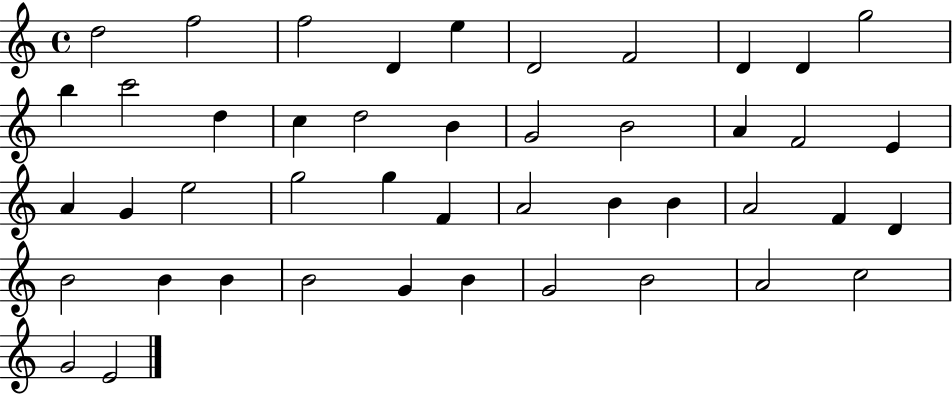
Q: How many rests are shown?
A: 0